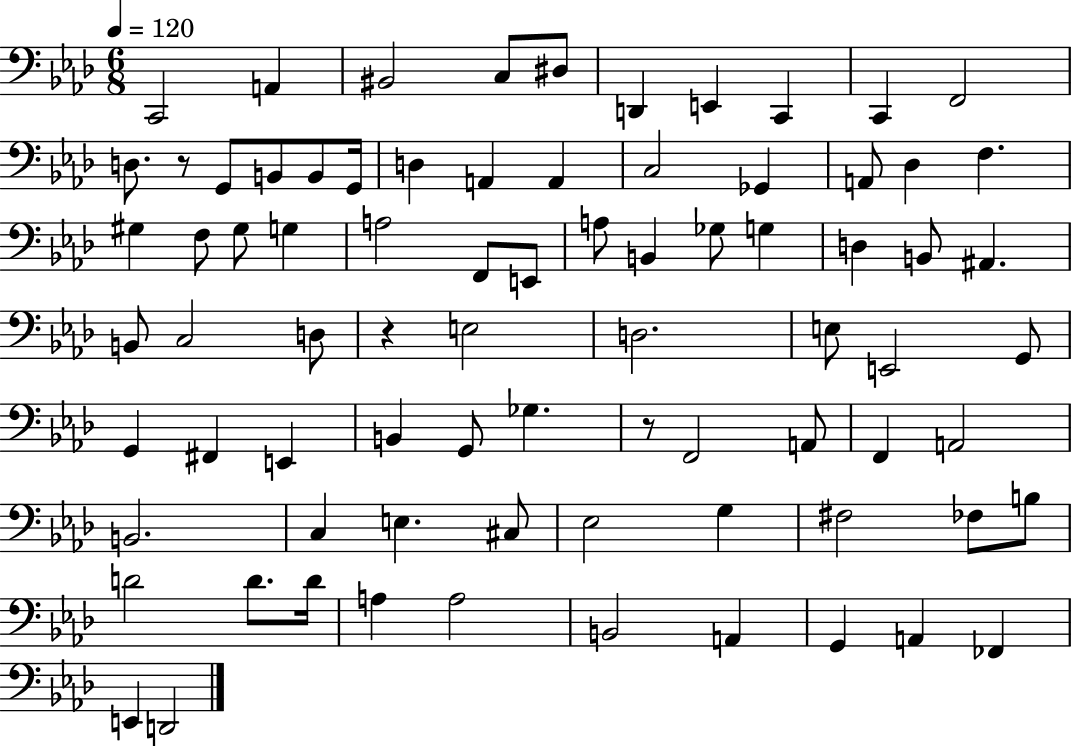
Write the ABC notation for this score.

X:1
T:
M:6/8
L:1/8
Q:1/4=120
K:Ab clef=bass
C,,4 =A,,2 | ^B,,4 C, ^D, | =D,,2 =E,,2 C,,2 | C,,2 F,,4 |
=D,3/2 z G,, =B,, =B,, G,,/2 | =D,2 =A,,2 =A,,2 | C,4 _G,,2 | =A,, D,2 F,3 |
^G,2 F, ^G, =G,2 | =A,4 F,, =E,, | =A, =B,,2 _G, =G,2 | =D,2 =B,, ^A,,3 |
=B,, C,4 =D, | z2 =E,4 | =D,6 | =E, =E,,4 G,, |
G,,2 ^F,,2 =E,,2 | =B,,2 G,, _G,3 | z F,,4 =A,, | F,,2 =A,,4 |
=B,,6 | C,2 =E,3 ^C, | E,4 G,2 | ^F,4 _F, =B, |
=D4 =D3/2 =D/2 | =A,2 =A,4 | =B,,4 =A,,2 | G,,2 =A,,2 _F,,2 |
=E,,2 =D,,4 |]